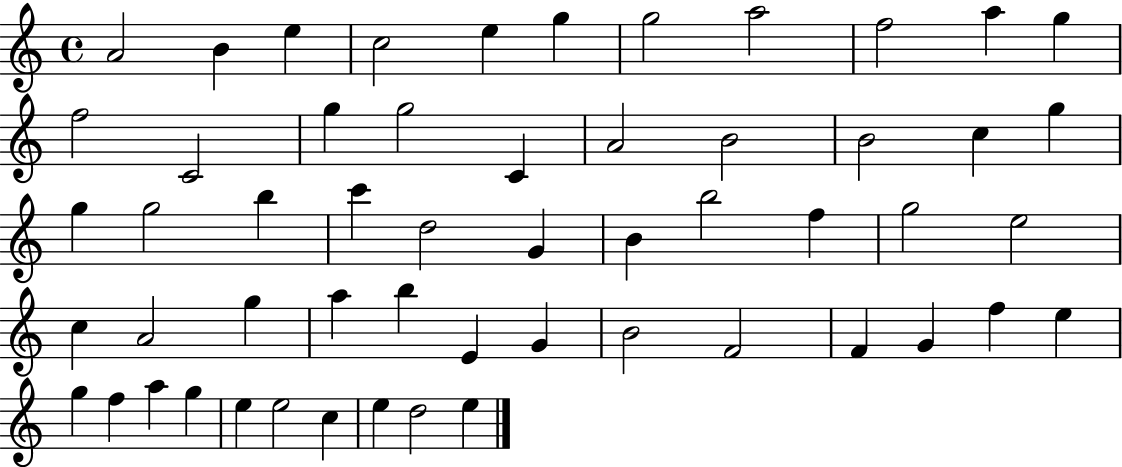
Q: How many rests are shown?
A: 0